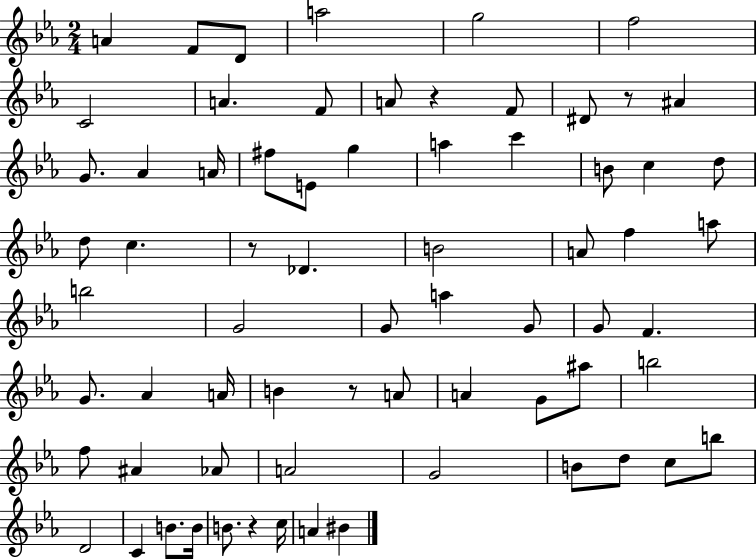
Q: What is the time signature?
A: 2/4